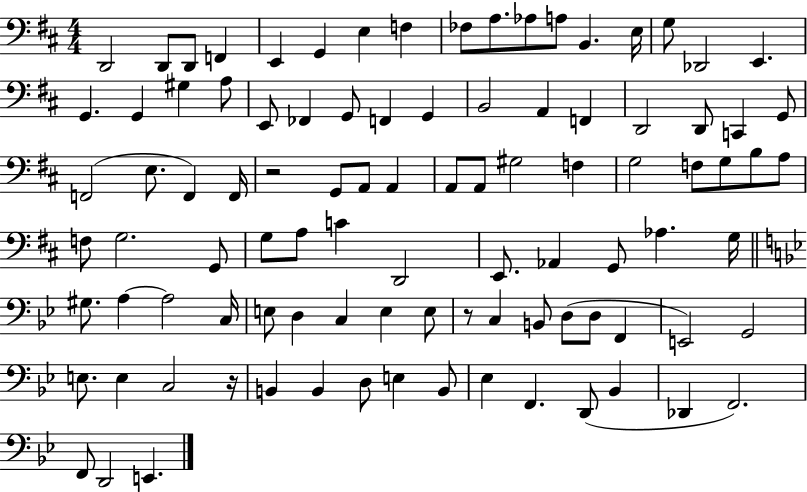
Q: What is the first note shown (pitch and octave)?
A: D2